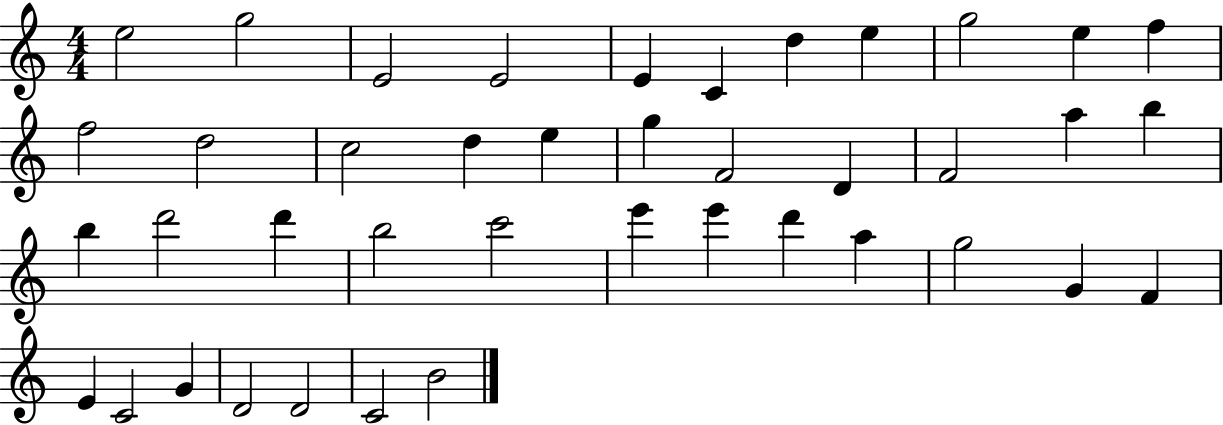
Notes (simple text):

E5/h G5/h E4/h E4/h E4/q C4/q D5/q E5/q G5/h E5/q F5/q F5/h D5/h C5/h D5/q E5/q G5/q F4/h D4/q F4/h A5/q B5/q B5/q D6/h D6/q B5/h C6/h E6/q E6/q D6/q A5/q G5/h G4/q F4/q E4/q C4/h G4/q D4/h D4/h C4/h B4/h